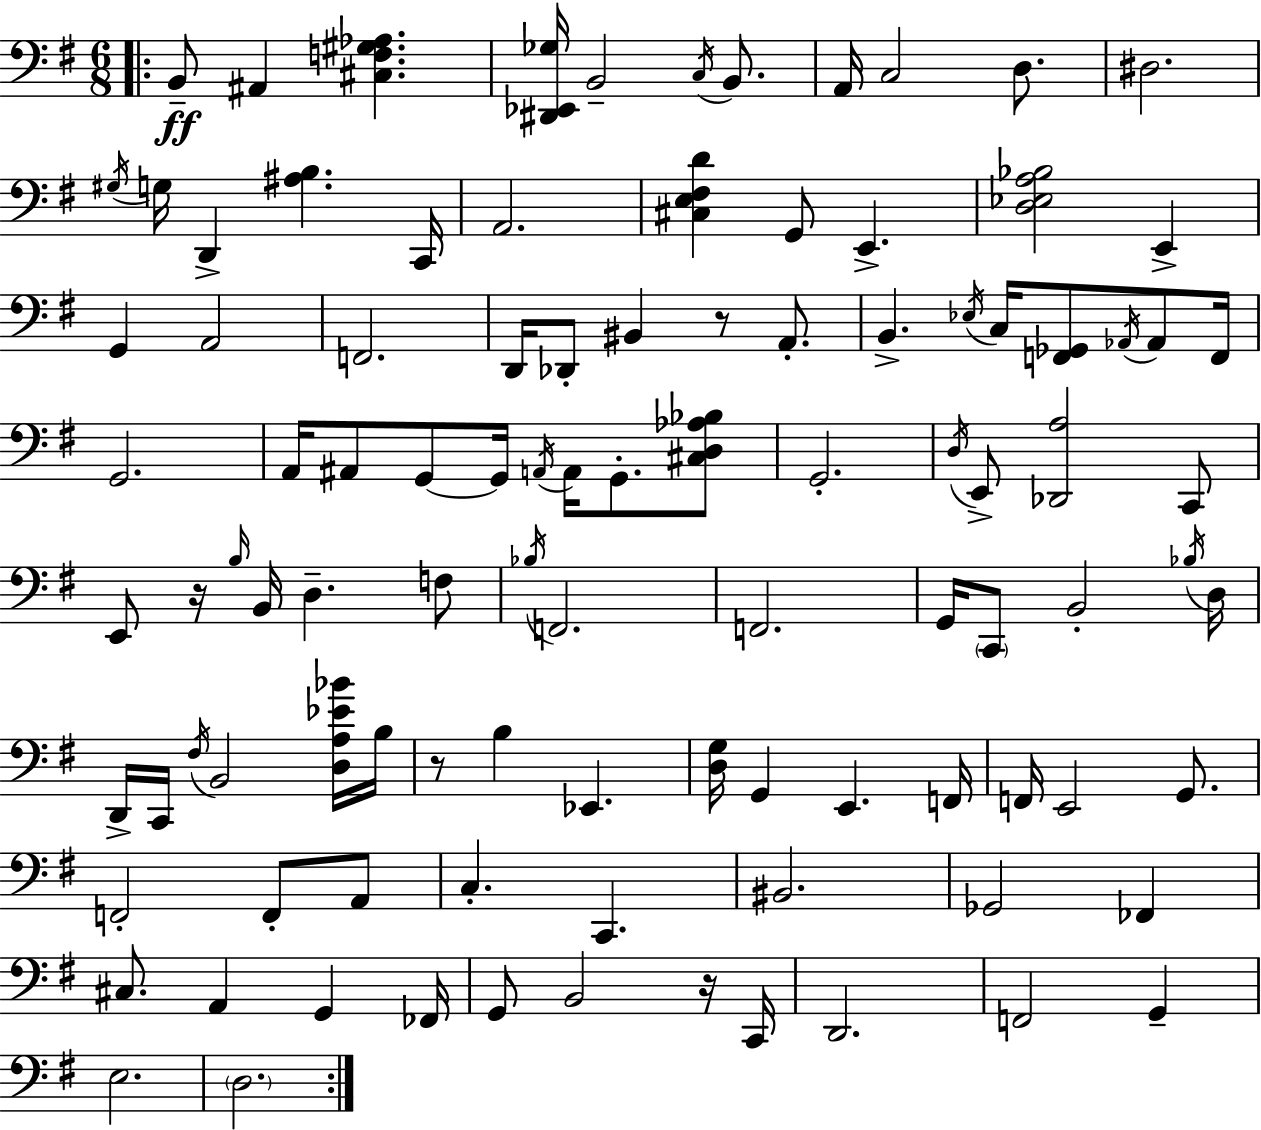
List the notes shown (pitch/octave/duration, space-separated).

B2/e A#2/q [C#3,F3,G#3,Ab3]/q. [D#2,Eb2,Gb3]/s B2/h {C3/s} B2/e. A2/s C3/h D3/e. D#3/h. {G#3/s} G3/s D2/q [A#3,B3]/q. C2/s A2/h. [C#3,E3,F#3,D4]/q G2/e E2/q. [D3,Eb3,A3,Bb3]/h E2/q G2/q A2/h F2/h. D2/s Db2/e B#2/q R/e A2/e. B2/q. {Eb3/s} C3/s [F2,Gb2]/e {Ab2/s} Ab2/e F2/s G2/h. A2/s A#2/e G2/e G2/s {A2/s} A2/s G2/e. [C#3,D3,Ab3,Bb3]/e G2/h. {D3/s} E2/e [Db2,A3]/h C2/e E2/e R/s {B3/s} B2/s D3/q. F3/e {Bb3/s} F2/h. F2/h. G2/s C2/e B2/h {Bb3/s} D3/s D2/s C2/s {F#3/s} B2/h [D3,A3,Eb4,Bb4]/s B3/s R/e B3/q Eb2/q. [D3,G3]/s G2/q E2/q. F2/s F2/s E2/h G2/e. F2/h F2/e A2/e C3/q. C2/q. B#2/h. Gb2/h Fb2/q C#3/e. A2/q G2/q Fb2/s G2/e B2/h R/s C2/s D2/h. F2/h G2/q E3/h. D3/h.